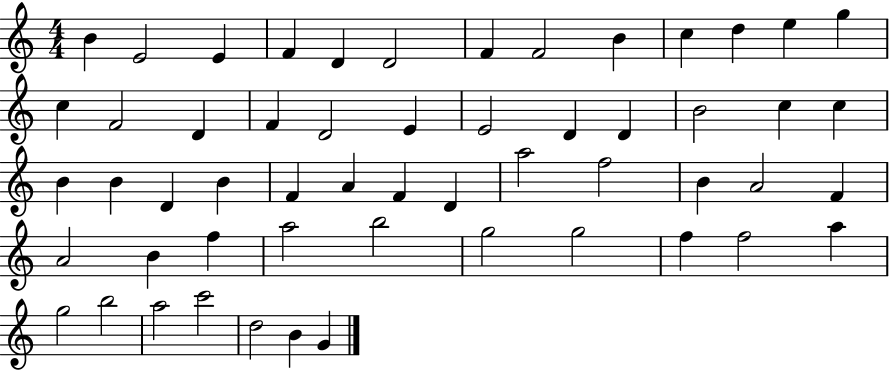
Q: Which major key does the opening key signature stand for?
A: C major